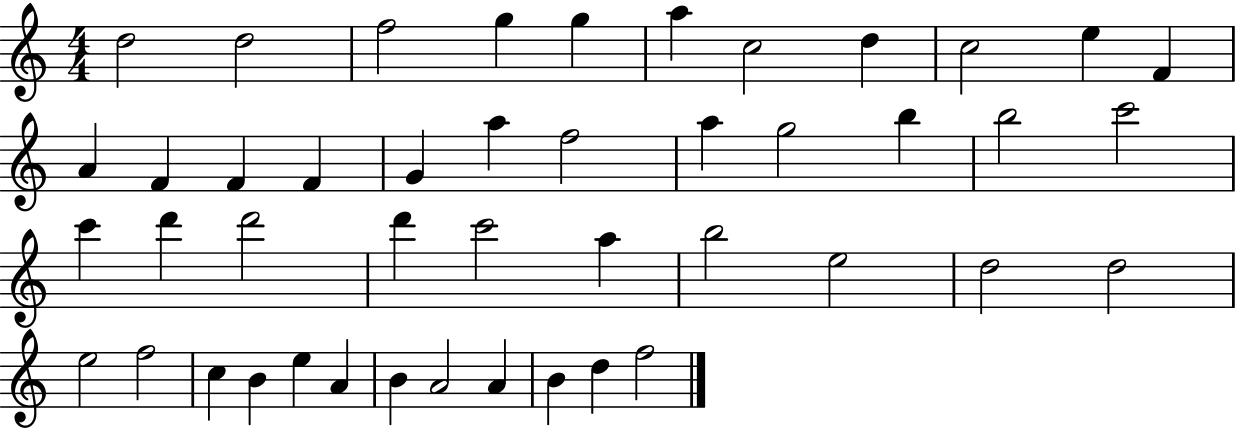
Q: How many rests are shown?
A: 0